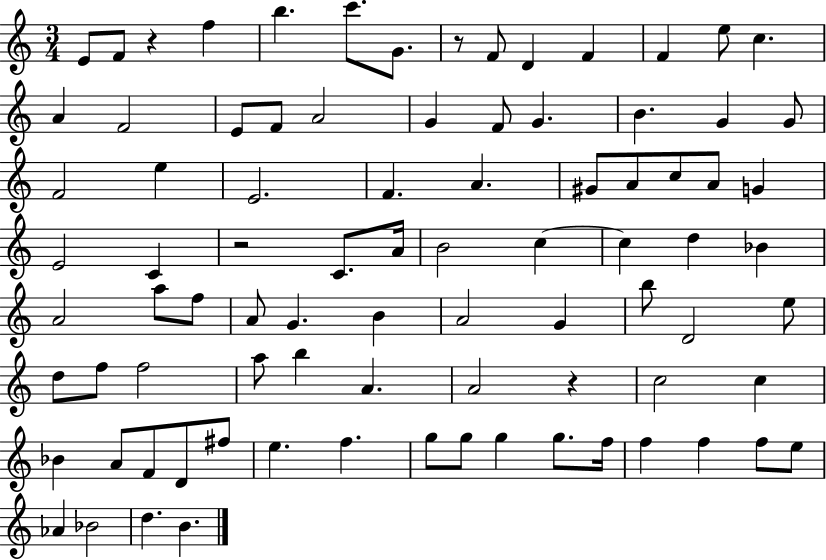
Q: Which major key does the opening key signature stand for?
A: C major